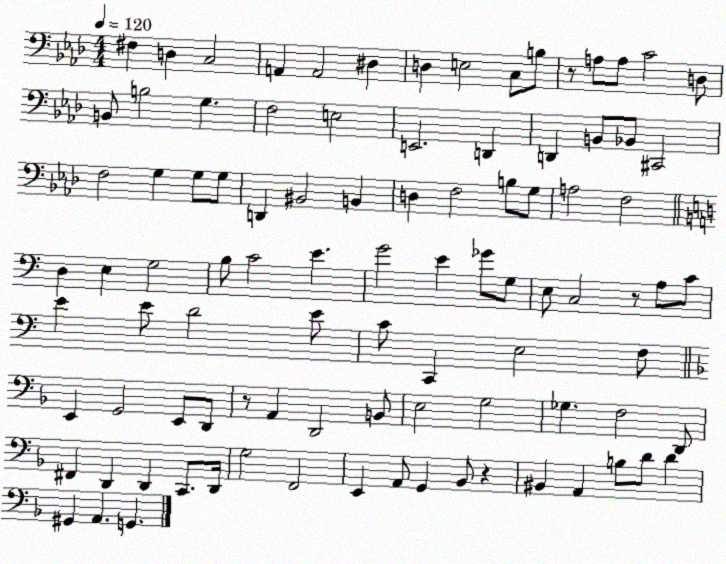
X:1
T:
M:4/4
L:1/8
Q:1/4=120
K:Ab clef=bass
^F,2 =D,2 C,4 | =A,,2 =A,,4 ^D,2 | =D,2 =E,4 C, =B, | z =A, =A, C4 =D, |
=B,, =B,4 G,3 | F,4 =E,4 | =E,,6 =D,,2 | =D,,2 =B,, _B,, ^C,,4 |
F,4 G,2 G, G, | =D,,2 ^B,,4 =B,,2 | =D,2 F,4 =B, G, | =A,4 F,4 ||
K:C clef=bass
D,2 E,2 G,4 | B, C4 E3 | G4 E2 _G =G, | E, C,4 z A, C |
E2 E D4 E | C C,,2 E,4 F, ||
K:F clef=bass
E,,2 G,,4 E,, D,, | z A,,2 D,,4 =B,, | E,4 G,4 | _G,3 F,4 D,, |
^F,,2 D,,2 D,,2 C,,3/2 D,,/2 | G,4 F,,4 | E,,2 A,, G,,2 B,, z2 | ^B,,2 A,,2 =B, D D2 |
^G,,2 A,,3 =G,,3 |]